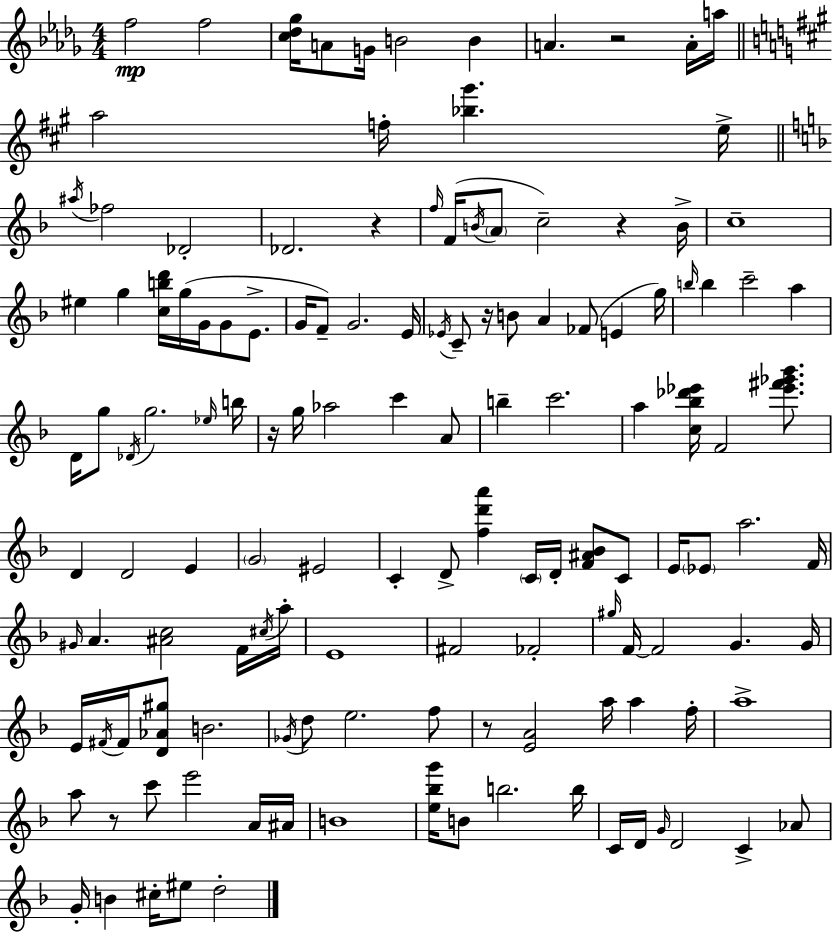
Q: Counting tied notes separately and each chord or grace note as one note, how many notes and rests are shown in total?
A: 135